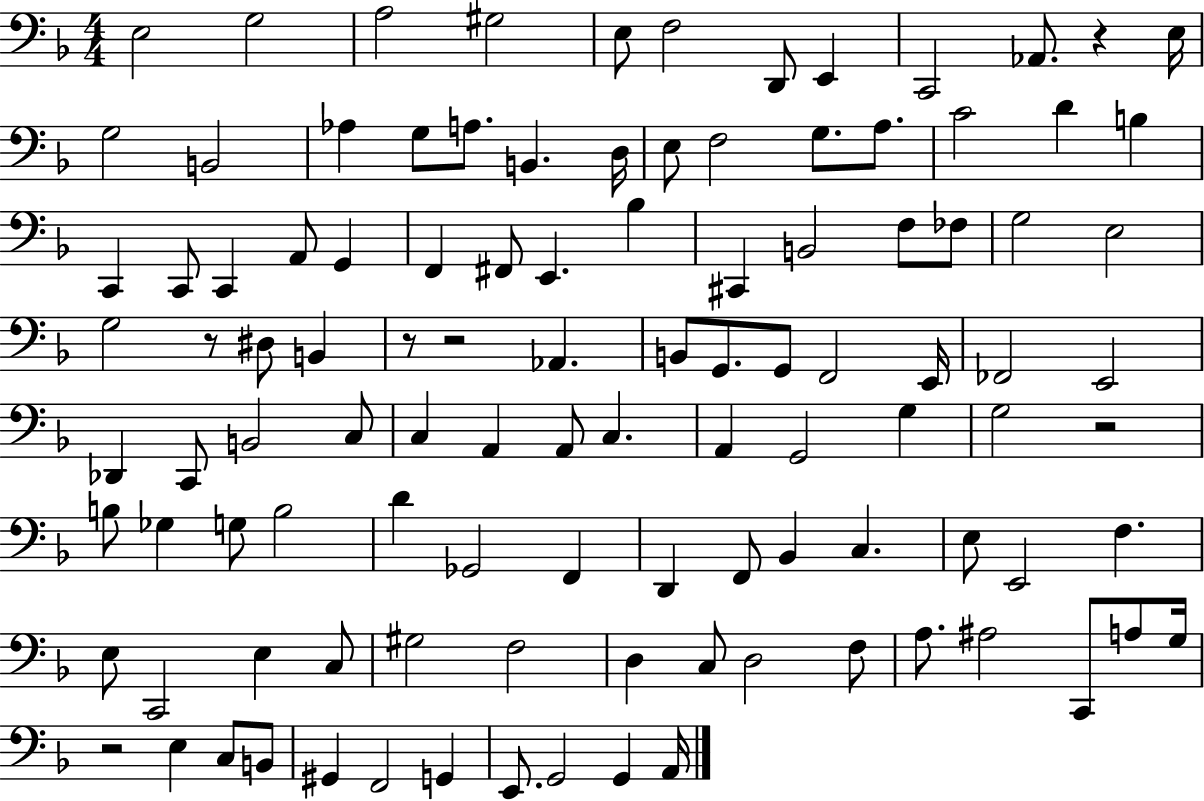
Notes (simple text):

E3/h G3/h A3/h G#3/h E3/e F3/h D2/e E2/q C2/h Ab2/e. R/q E3/s G3/h B2/h Ab3/q G3/e A3/e. B2/q. D3/s E3/e F3/h G3/e. A3/e. C4/h D4/q B3/q C2/q C2/e C2/q A2/e G2/q F2/q F#2/e E2/q. Bb3/q C#2/q B2/h F3/e Fb3/e G3/h E3/h G3/h R/e D#3/e B2/q R/e R/h Ab2/q. B2/e G2/e. G2/e F2/h E2/s Fb2/h E2/h Db2/q C2/e B2/h C3/e C3/q A2/q A2/e C3/q. A2/q G2/h G3/q G3/h R/h B3/e Gb3/q G3/e B3/h D4/q Gb2/h F2/q D2/q F2/e Bb2/q C3/q. E3/e E2/h F3/q. E3/e C2/h E3/q C3/e G#3/h F3/h D3/q C3/e D3/h F3/e A3/e. A#3/h C2/e A3/e G3/s R/h E3/q C3/e B2/e G#2/q F2/h G2/q E2/e. G2/h G2/q A2/s